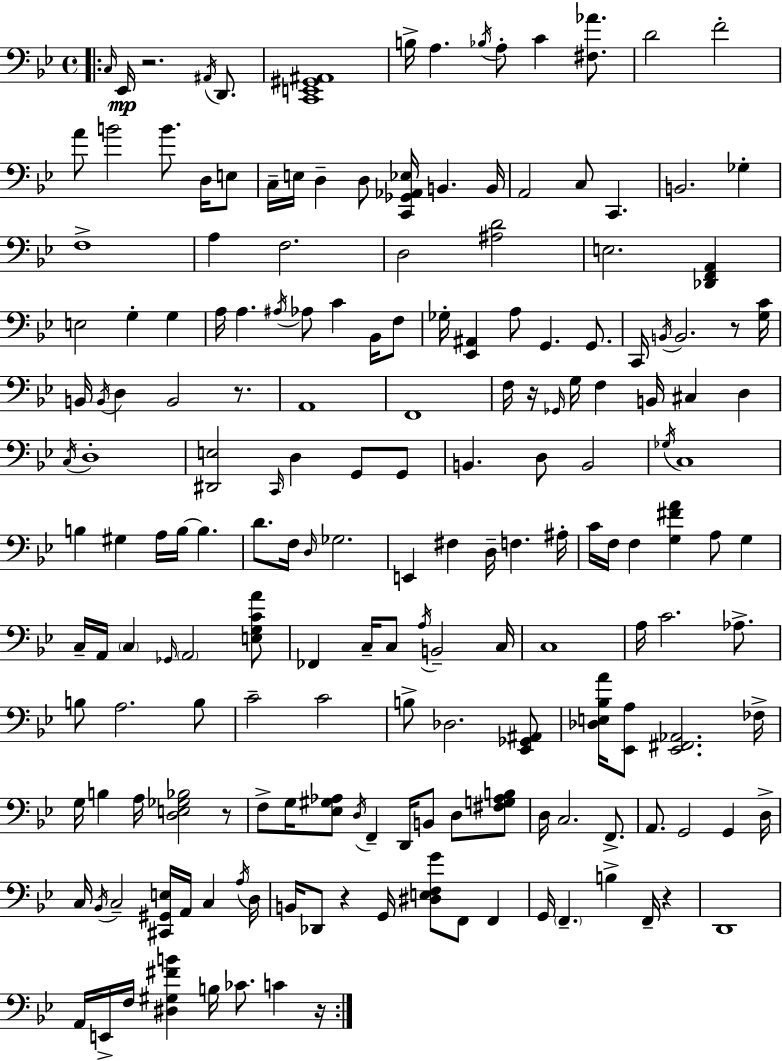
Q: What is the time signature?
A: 4/4